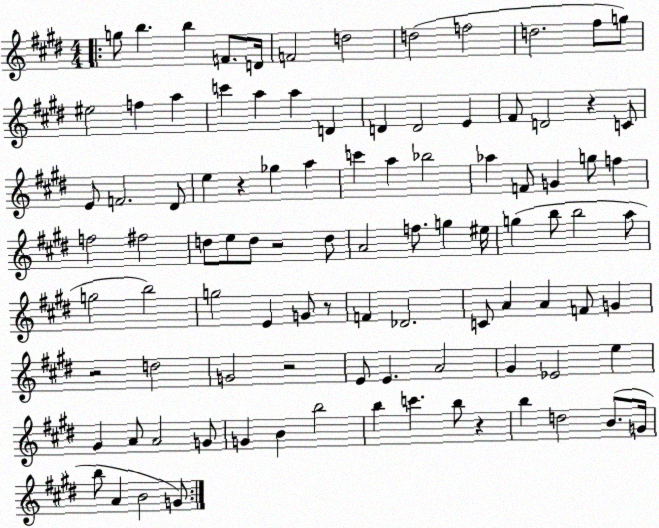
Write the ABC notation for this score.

X:1
T:
M:4/4
L:1/8
K:E
|: =g b3 b2 =F3/2 =D/2 | =F4 =d4 | (=d4 =f4 | =d6 f =g) |
^e4 =f2 a2 | =c'2 a2 a2 =D2 | =D2 =D4 E2 | F =D4 z2 =C |
E =F6 D | e2 z2 _g2 a2 | =c'2 a2 _b4 | _a2 =F =G2 =g =f2 |
=f4 ^f4 | =d e =d z4 =d | A4 =f3/2 =g2 ^e/2 | (=g2 b b4 a |
=g4 b4) | =g4 E2 =G z | =F2 _D6 | =C A2 A2 =F =G2 |
z4 =d4 | =G4 z4 | E E3 A4 | G2 _E4 =e2 |
G2 A A4 =G | =G2 B2 b4 | b2 =c'3 b z2 | b2 =d4 (B3/2 =G/2 |
b A2 B4 =G) :|